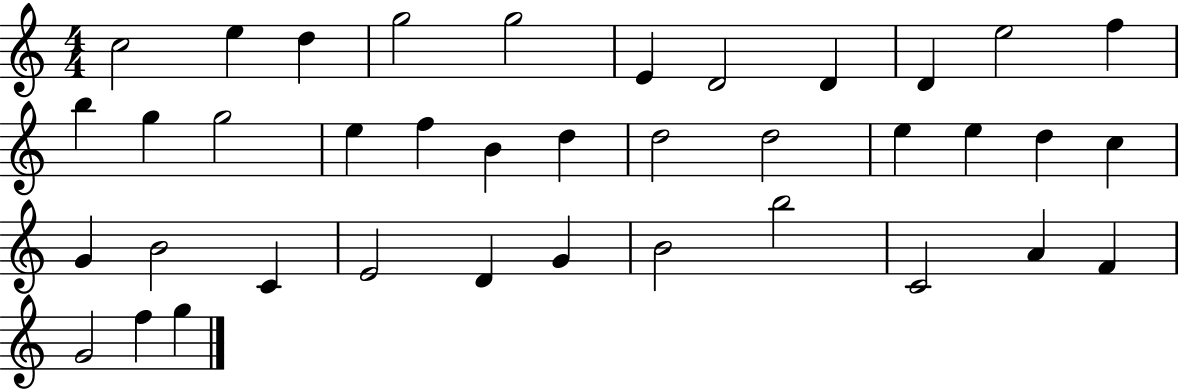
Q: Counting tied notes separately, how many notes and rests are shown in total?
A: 38